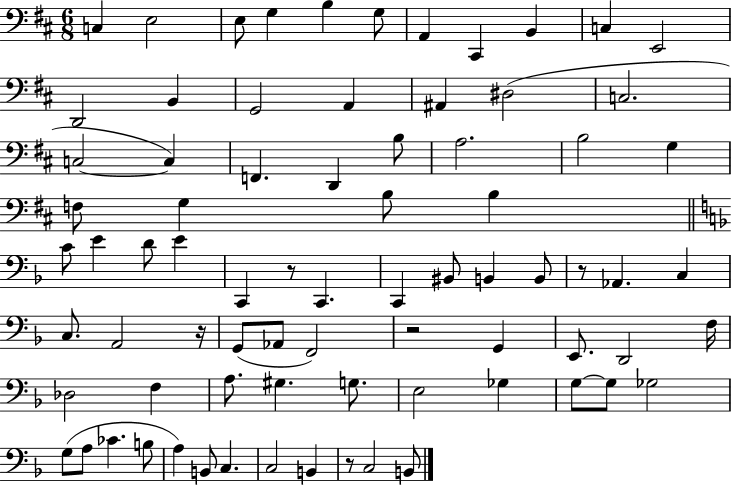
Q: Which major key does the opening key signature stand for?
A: D major